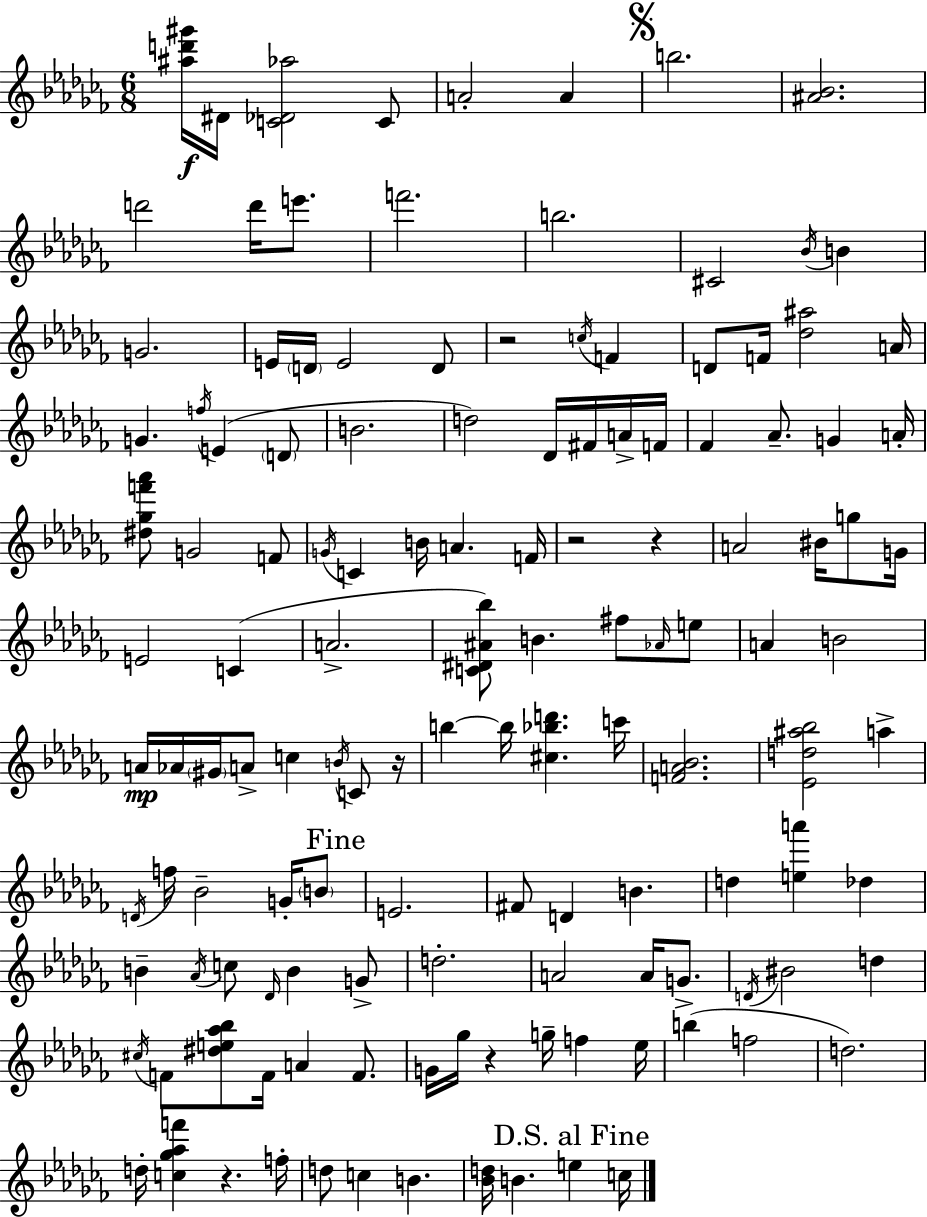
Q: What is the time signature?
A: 6/8